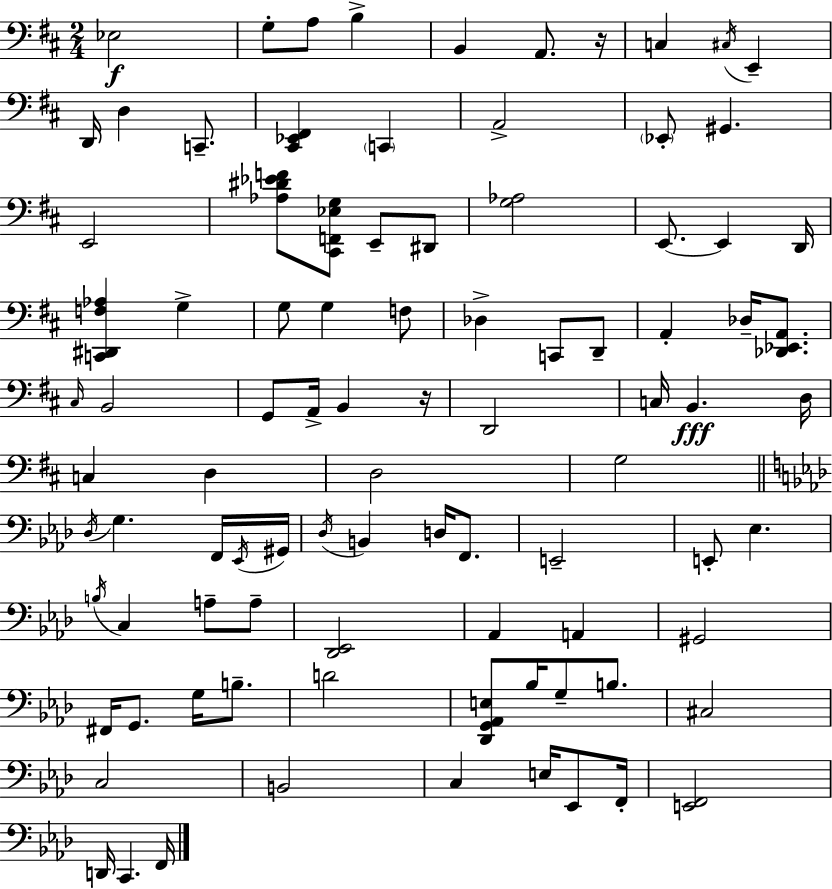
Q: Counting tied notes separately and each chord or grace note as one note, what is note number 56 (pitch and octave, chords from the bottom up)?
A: Db3